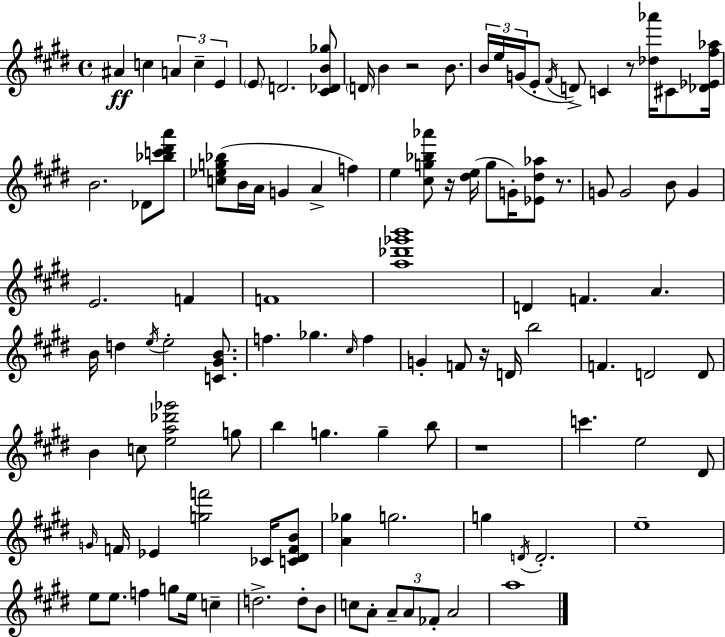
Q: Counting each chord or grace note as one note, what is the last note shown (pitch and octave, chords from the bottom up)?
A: A5